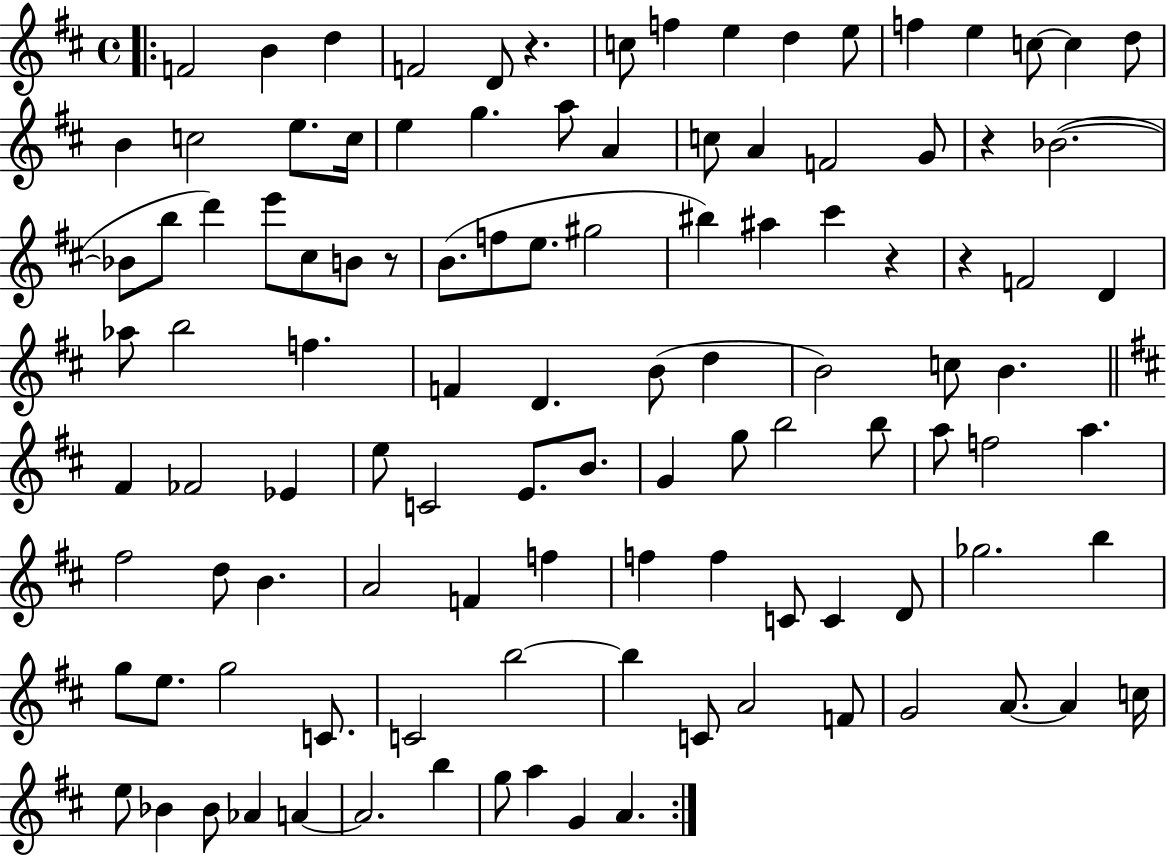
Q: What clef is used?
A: treble